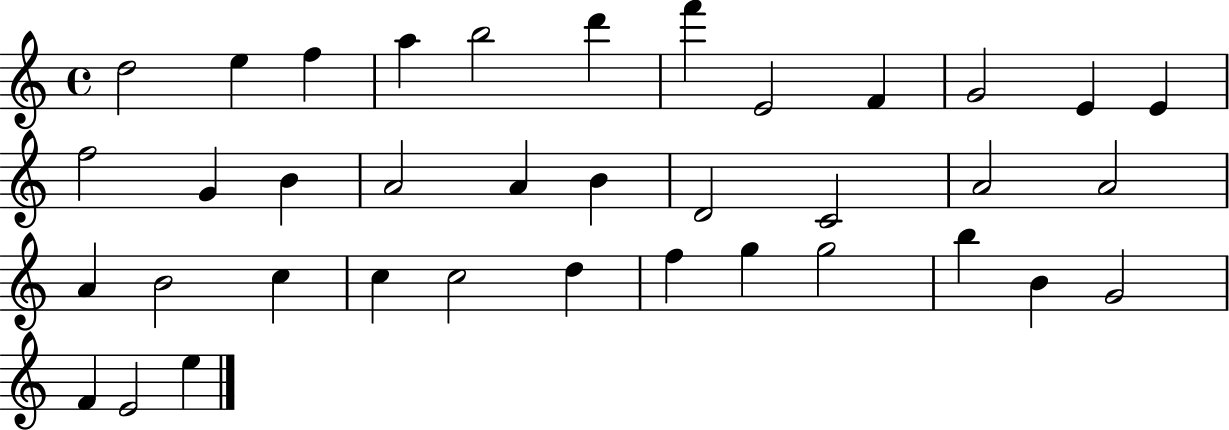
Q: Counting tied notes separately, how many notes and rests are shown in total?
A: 37